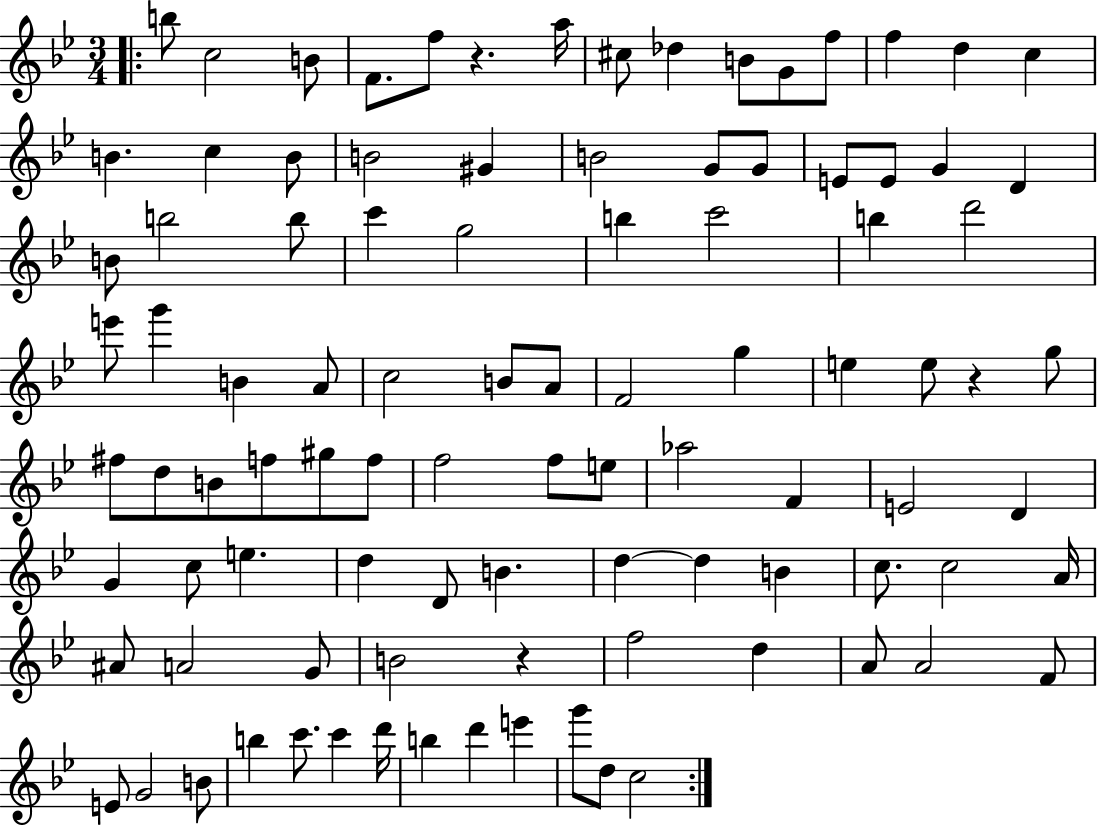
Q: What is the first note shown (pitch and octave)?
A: B5